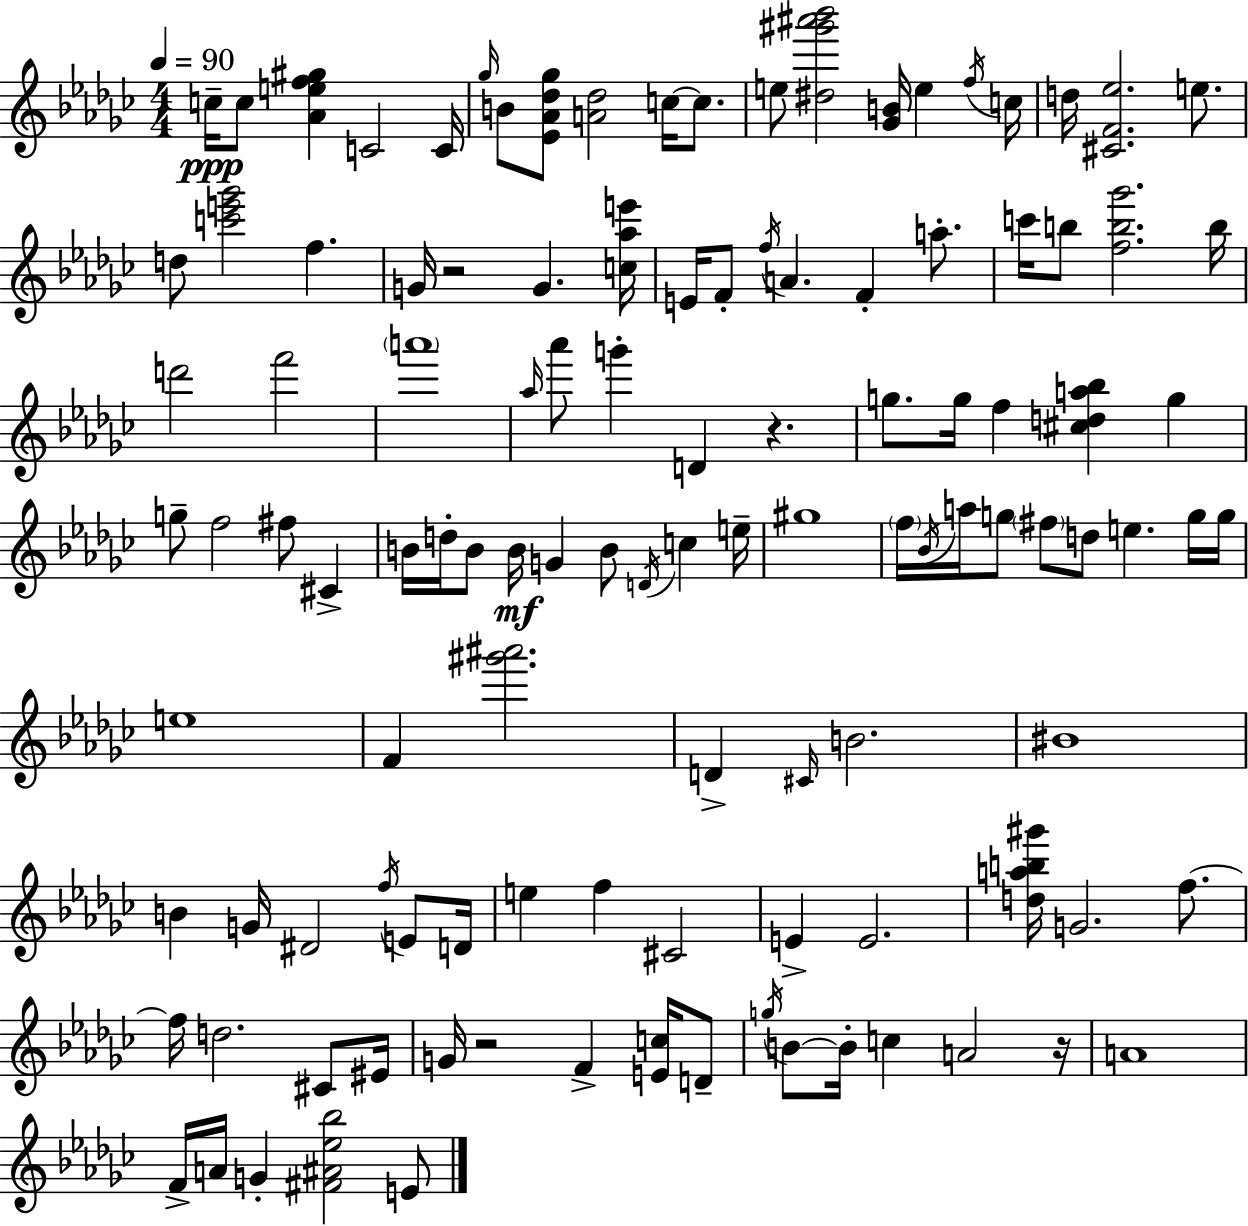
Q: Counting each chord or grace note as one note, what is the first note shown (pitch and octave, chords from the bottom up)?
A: C5